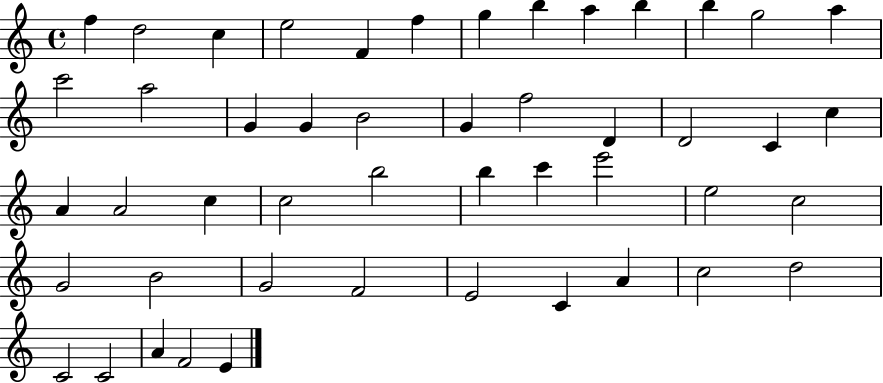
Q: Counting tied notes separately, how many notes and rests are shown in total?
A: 48